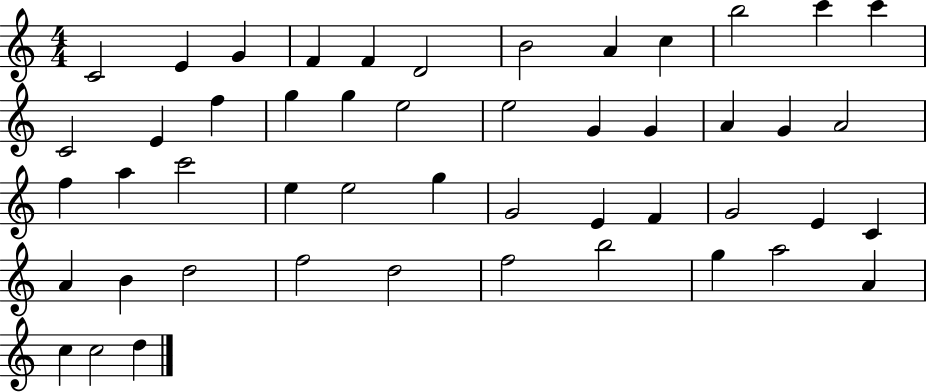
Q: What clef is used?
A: treble